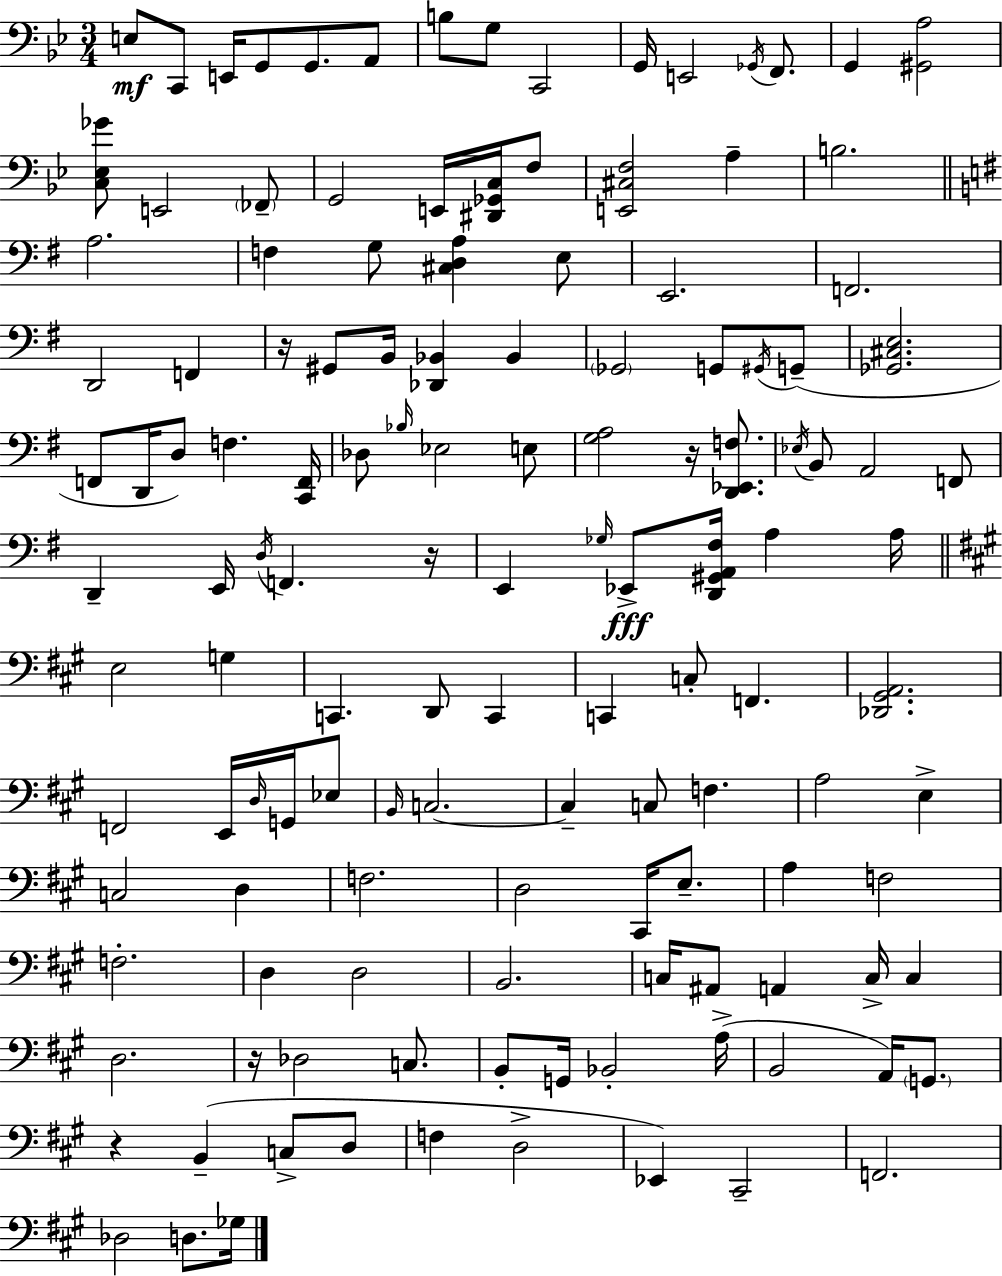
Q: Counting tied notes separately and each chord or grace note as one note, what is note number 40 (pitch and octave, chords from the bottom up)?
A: G2